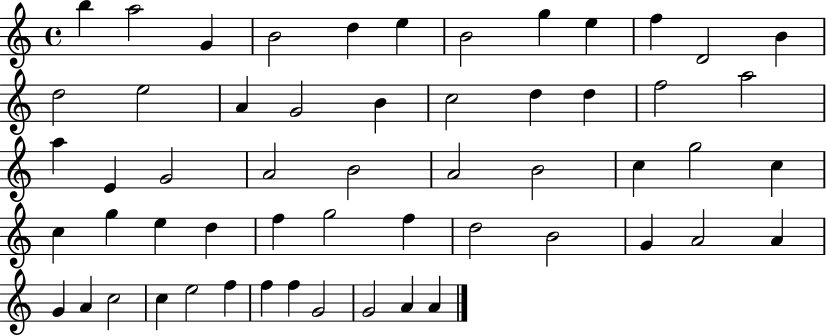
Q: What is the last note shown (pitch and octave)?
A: A4